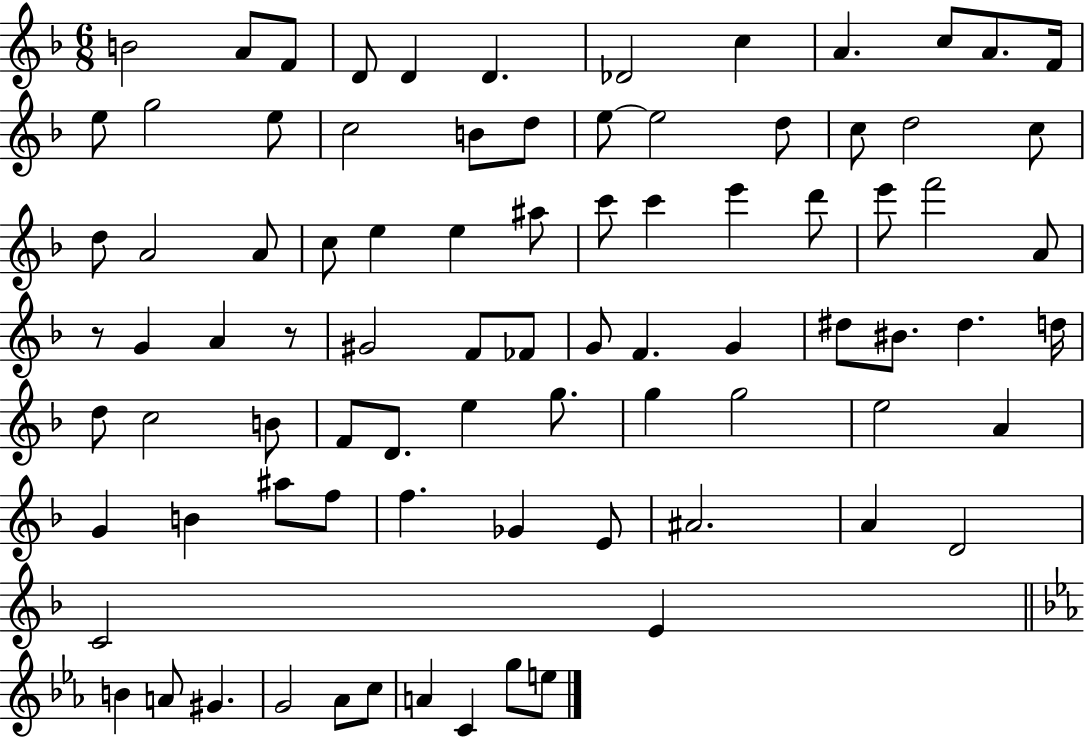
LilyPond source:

{
  \clef treble
  \numericTimeSignature
  \time 6/8
  \key f \major
  b'2 a'8 f'8 | d'8 d'4 d'4. | des'2 c''4 | a'4. c''8 a'8. f'16 | \break e''8 g''2 e''8 | c''2 b'8 d''8 | e''8~ e''2 d''8 | c''8 d''2 c''8 | \break d''8 a'2 a'8 | c''8 e''4 e''4 ais''8 | c'''8 c'''4 e'''4 d'''8 | e'''8 f'''2 a'8 | \break r8 g'4 a'4 r8 | gis'2 f'8 fes'8 | g'8 f'4. g'4 | dis''8 bis'8. dis''4. d''16 | \break d''8 c''2 b'8 | f'8 d'8. e''4 g''8. | g''4 g''2 | e''2 a'4 | \break g'4 b'4 ais''8 f''8 | f''4. ges'4 e'8 | ais'2. | a'4 d'2 | \break c'2 e'4 | \bar "||" \break \key c \minor b'4 a'8 gis'4. | g'2 aes'8 c''8 | a'4 c'4 g''8 e''8 | \bar "|."
}